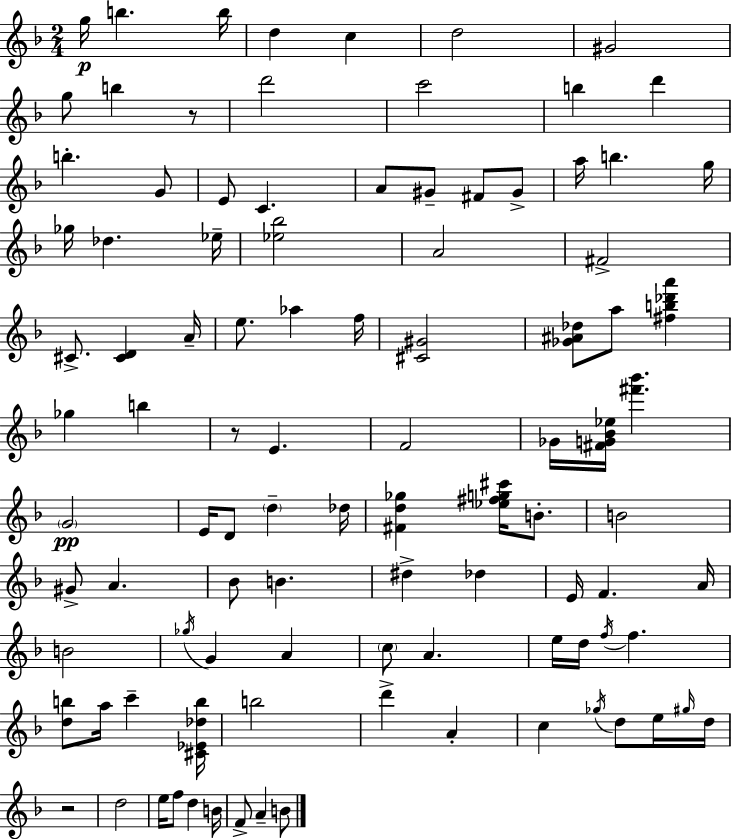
G5/s B5/q. B5/s D5/q C5/q D5/h G#4/h G5/e B5/q R/e D6/h C6/h B5/q D6/q B5/q. G4/e E4/e C4/q. A4/e G#4/e F#4/e G#4/e A5/s B5/q. G5/s Gb5/s Db5/q. Eb5/s [Eb5,Bb5]/h A4/h F#4/h C#4/e. [C#4,D4]/q A4/s E5/e. Ab5/q F5/s [C#4,G#4]/h [Gb4,A#4,Db5]/e A5/e [F#5,B5,Db6,A6]/q Gb5/q B5/q R/e E4/q. F4/h Gb4/s [F#4,G4,Bb4,Eb5]/s [F#6,Bb6]/q. G4/h E4/s D4/e D5/q Db5/s [F#4,D5,Gb5]/q [Eb5,F#5,G5,C#6]/s B4/e. B4/h G#4/e A4/q. Bb4/e B4/q. D#5/q Db5/q E4/s F4/q. A4/s B4/h {Gb5/s} G4/q A4/q C5/e A4/q. E5/s D5/s {F5/s} F5/q. [D5,B5]/e A5/s C6/q [C#4,Eb4,Db5,B5]/s B5/h D6/q A4/q C5/q {Gb5/s} D5/e E5/s {G#5/s} D5/s R/h D5/h E5/s F5/e D5/q B4/s F4/e A4/q B4/e